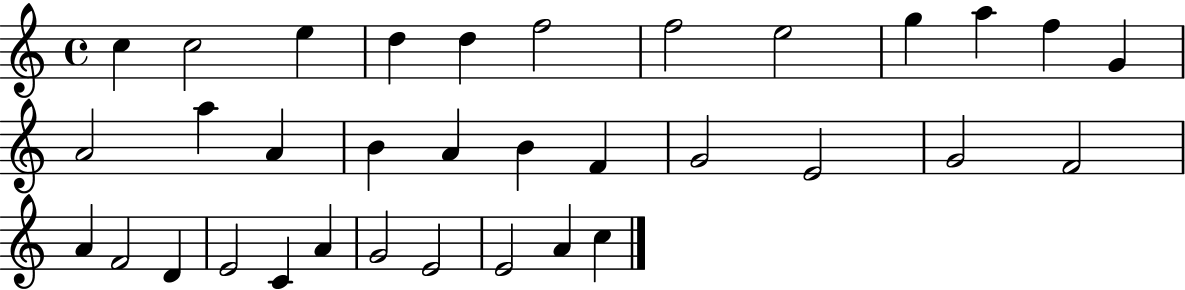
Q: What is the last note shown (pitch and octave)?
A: C5